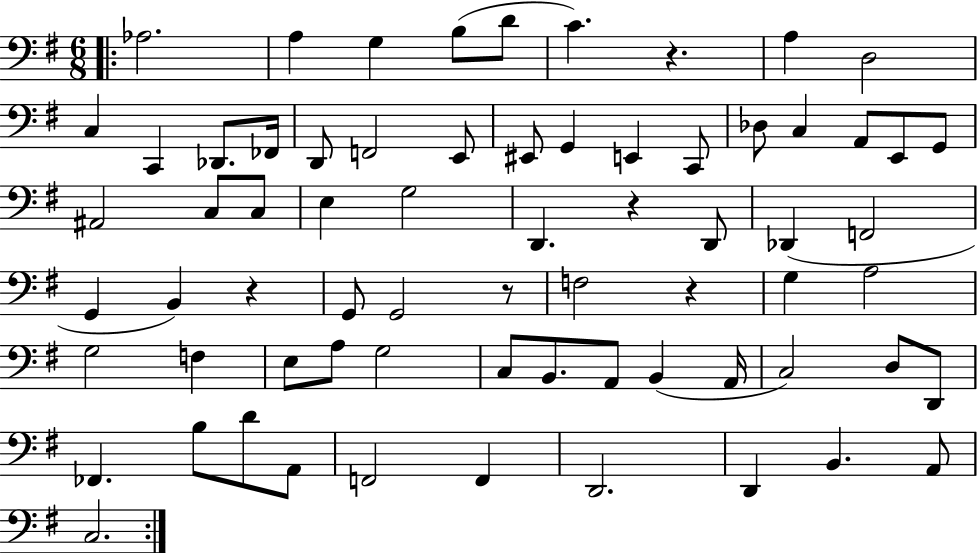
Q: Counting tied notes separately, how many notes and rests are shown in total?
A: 69